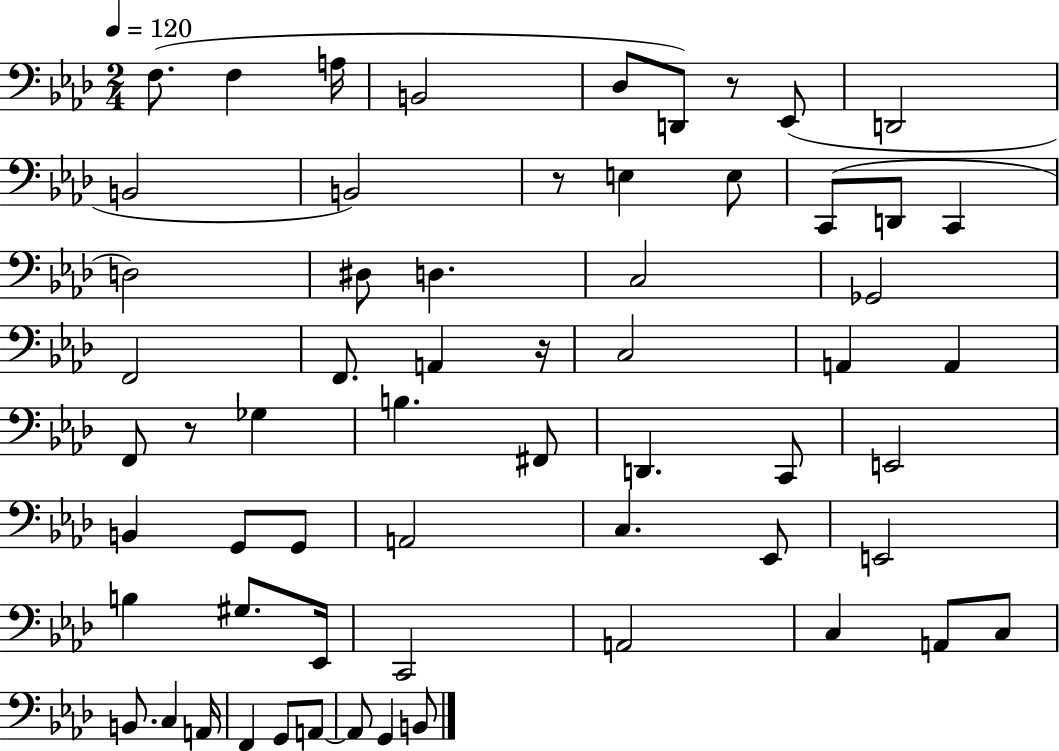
F3/e. F3/q A3/s B2/h Db3/e D2/e R/e Eb2/e D2/h B2/h B2/h R/e E3/q E3/e C2/e D2/e C2/q D3/h D#3/e D3/q. C3/h Gb2/h F2/h F2/e. A2/q R/s C3/h A2/q A2/q F2/e R/e Gb3/q B3/q. F#2/e D2/q. C2/e E2/h B2/q G2/e G2/e A2/h C3/q. Eb2/e E2/h B3/q G#3/e. Eb2/s C2/h A2/h C3/q A2/e C3/e B2/e. C3/q A2/s F2/q G2/e A2/e A2/e G2/q B2/e